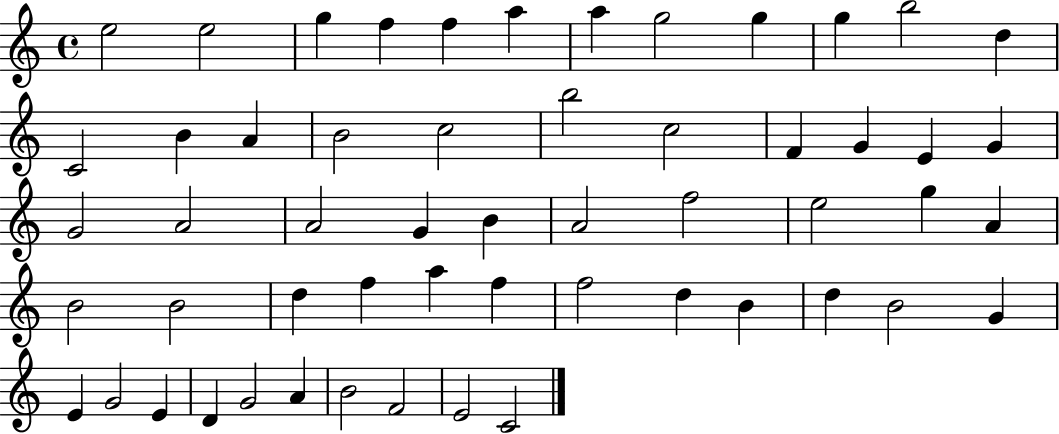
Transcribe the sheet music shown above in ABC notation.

X:1
T:
M:C
L:1/8
K:C
e4 e4 | g2 f2 f2 a2 | a2 g4 g2 | g2 b4 d2 |
C4 B2 A2 | B4 c4 | b4 c4 | F2 G2 E2 G2 |
G4 A4 | A4 G2 B2 | A4 f4 | e4 g2 A2 |
B4 B4 | d2 f2 a2 f2 | f4 d2 B2 | d2 B4 G2 |
E2 G4 E2 | D2 G4 A2 | B4 F4 | E4 C4 |]